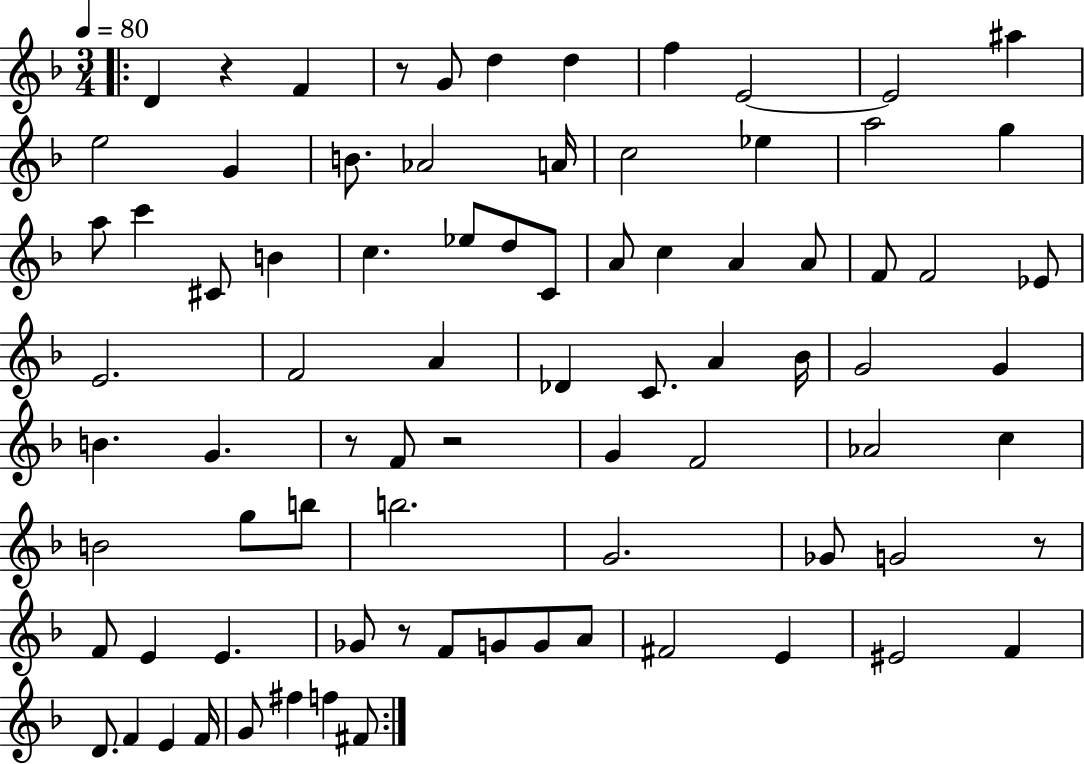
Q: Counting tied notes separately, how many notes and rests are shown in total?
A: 82